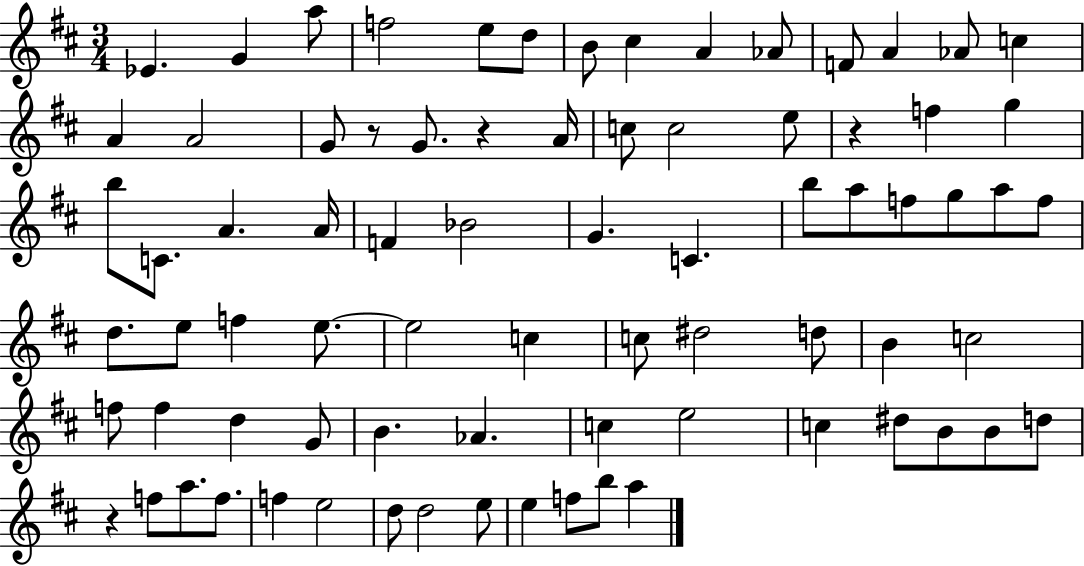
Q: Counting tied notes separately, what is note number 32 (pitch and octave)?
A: C4